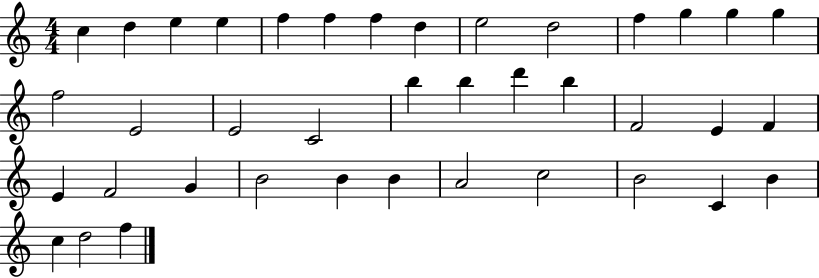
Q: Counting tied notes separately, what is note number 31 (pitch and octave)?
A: B4